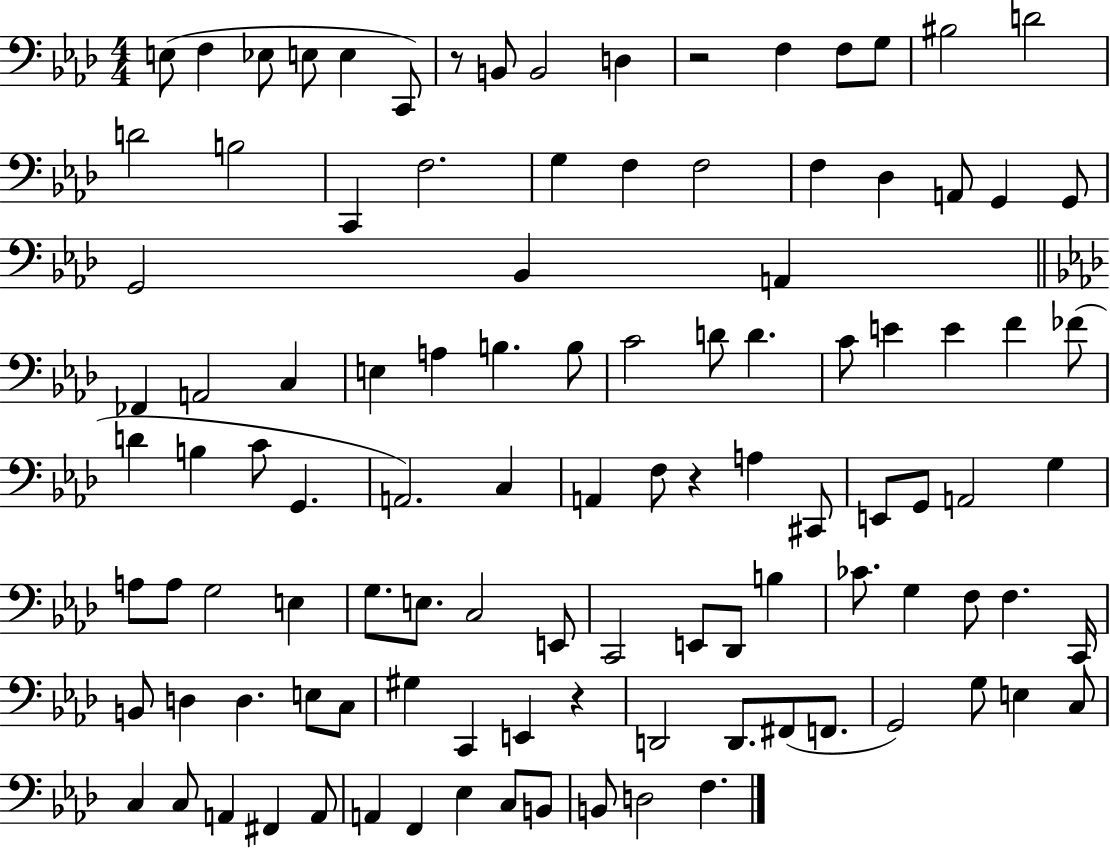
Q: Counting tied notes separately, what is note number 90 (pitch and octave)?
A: E3